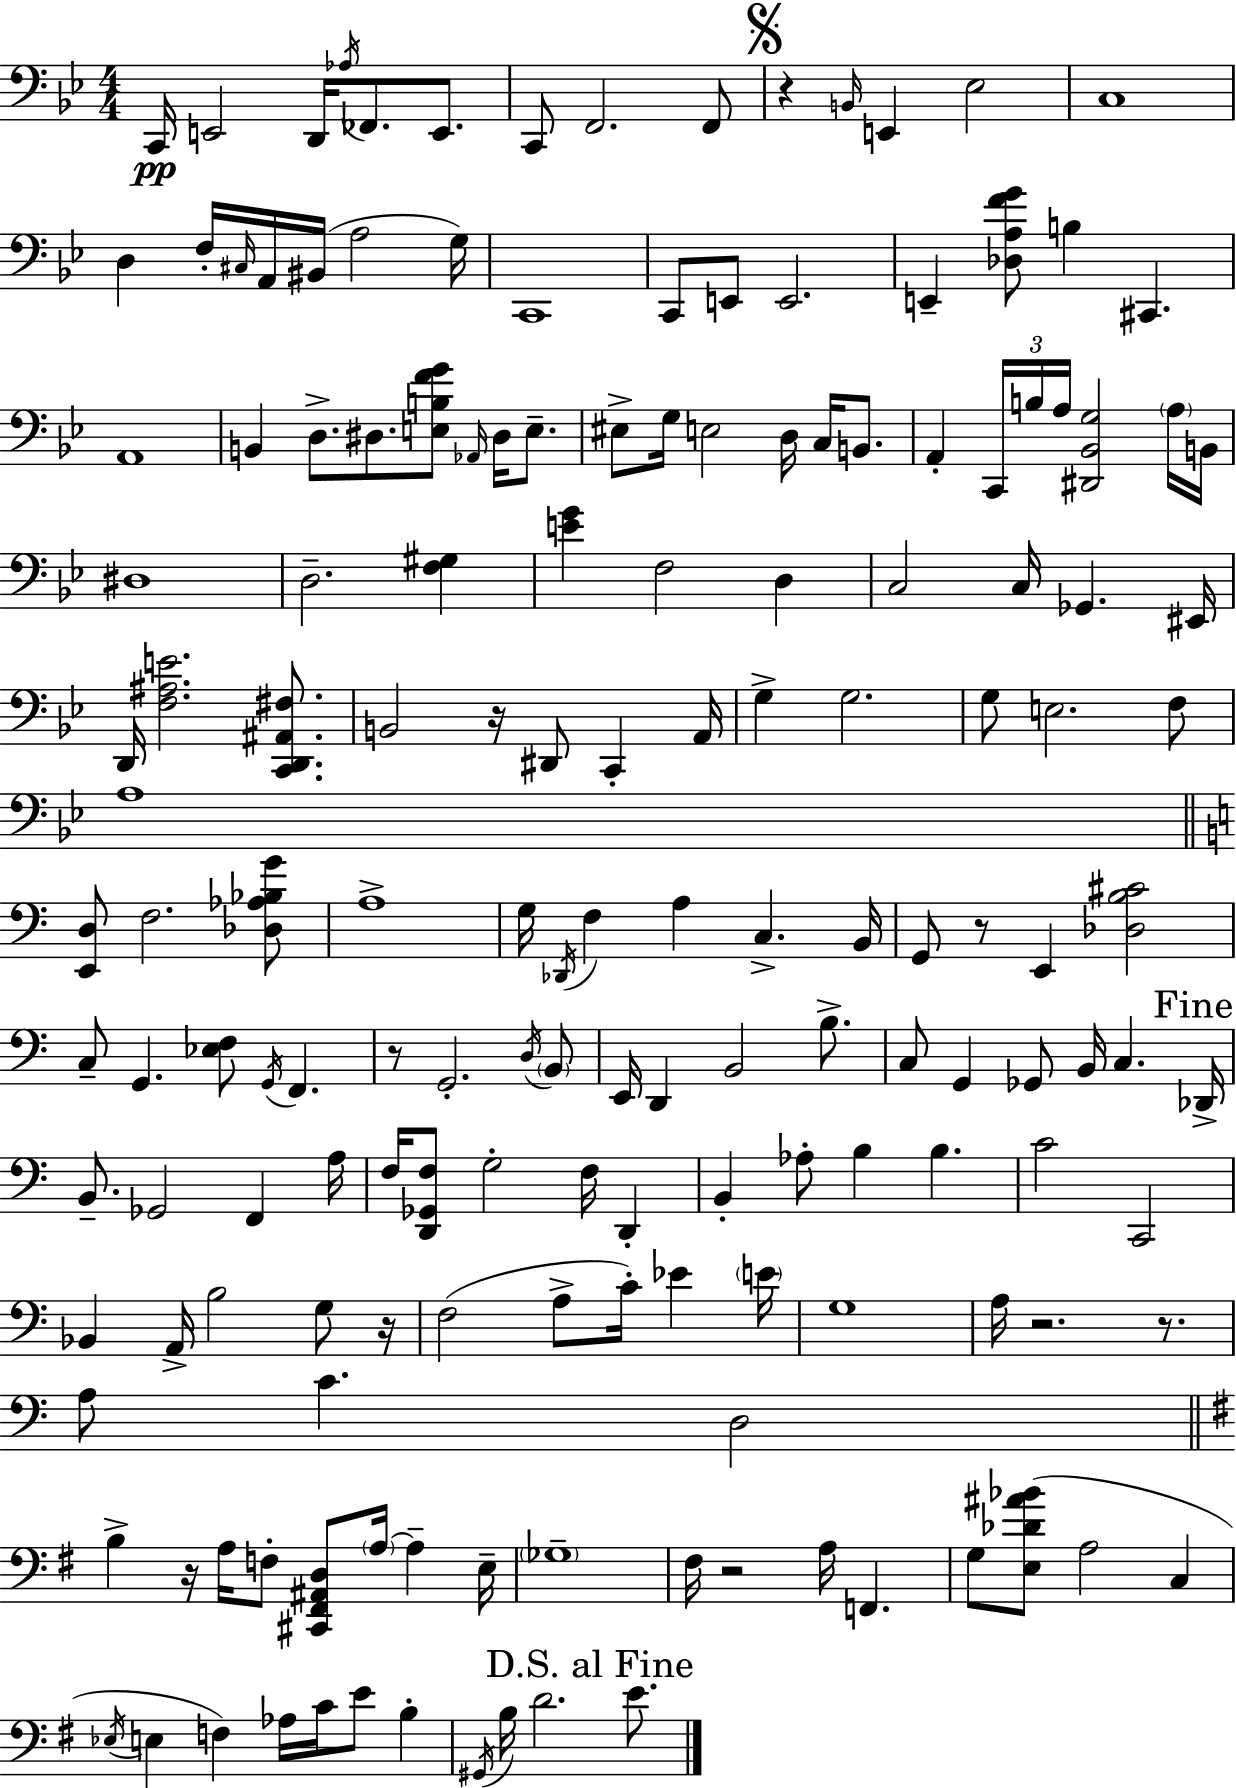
C2/s E2/h D2/s {Ab3/s} Fb2/e. E2/e. C2/e F2/h. F2/e R/q {B2/s} E2/q Eb3/h C3/w D3/q F3/s {C#3/s} A2/s B#2/s A3/h G3/s C2/w C2/e E2/e E2/h. E2/q [Db3,A3,F4,G4]/e B3/q C#2/q. A2/w B2/q D3/e. D#3/e. [E3,B3,F4,G4]/e {Ab2/s} D#3/s E3/e. E#3/e G3/s E3/h D3/s C3/s B2/e. A2/q 3(C2/s B3/s A3/s) [D#2,Bb2,G3]/h A3/s B2/s D#3/w D3/h. [F3,G#3]/q [E4,G4]/q F3/h D3/q C3/h C3/s Gb2/q. E#2/s D2/s [F3,A#3,E4]/h. [C2,D2,A#2,F#3]/e. B2/h R/s D#2/e C2/q A2/s G3/q G3/h. G3/e E3/h. F3/e A3/w [E2,D3]/e F3/h. [Db3,Ab3,Bb3,G4]/e A3/w G3/s {Db2/s} F3/q A3/q C3/q. B2/s G2/e R/e E2/q [Db3,B3,C#4]/h C3/e G2/q. [Eb3,F3]/e {G2/s} F2/q. R/e G2/h. {D3/s} B2/e E2/s D2/q B2/h B3/e. C3/e G2/q Gb2/e B2/s C3/q. Db2/s B2/e. Gb2/h F2/q A3/s F3/s [D2,Gb2,F3]/e G3/h F3/s D2/q B2/q Ab3/e B3/q B3/q. C4/h C2/h Bb2/q A2/s B3/h G3/e R/s F3/h A3/e C4/s Eb4/q E4/s G3/w A3/s R/h. R/e. A3/e C4/q. D3/h B3/q R/s A3/s F3/e [C#2,F#2,A#2,D3]/e A3/s A3/q E3/s Gb3/w F#3/s R/h A3/s F2/q. G3/e [E3,Db4,A#4,Bb4]/e A3/h C3/q {Eb3/s} E3/q F3/q Ab3/s C4/s E4/e B3/q {G#2/s} B3/s D4/h. E4/e.